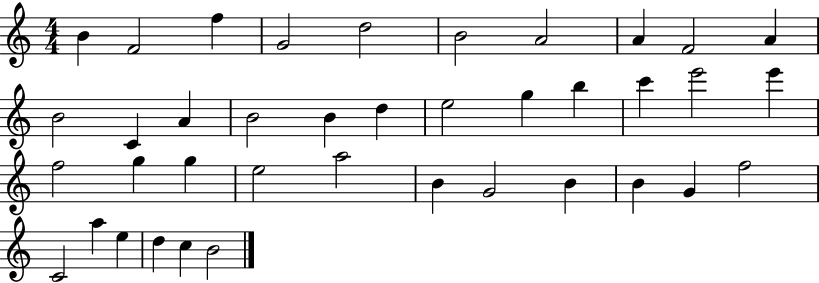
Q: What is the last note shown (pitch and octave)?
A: B4